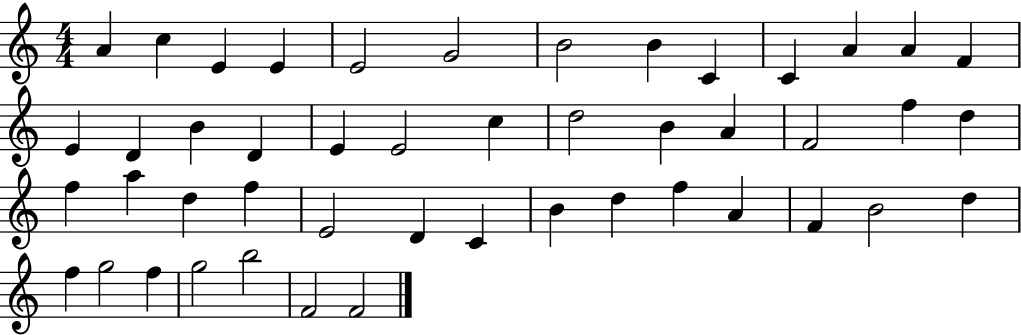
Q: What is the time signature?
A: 4/4